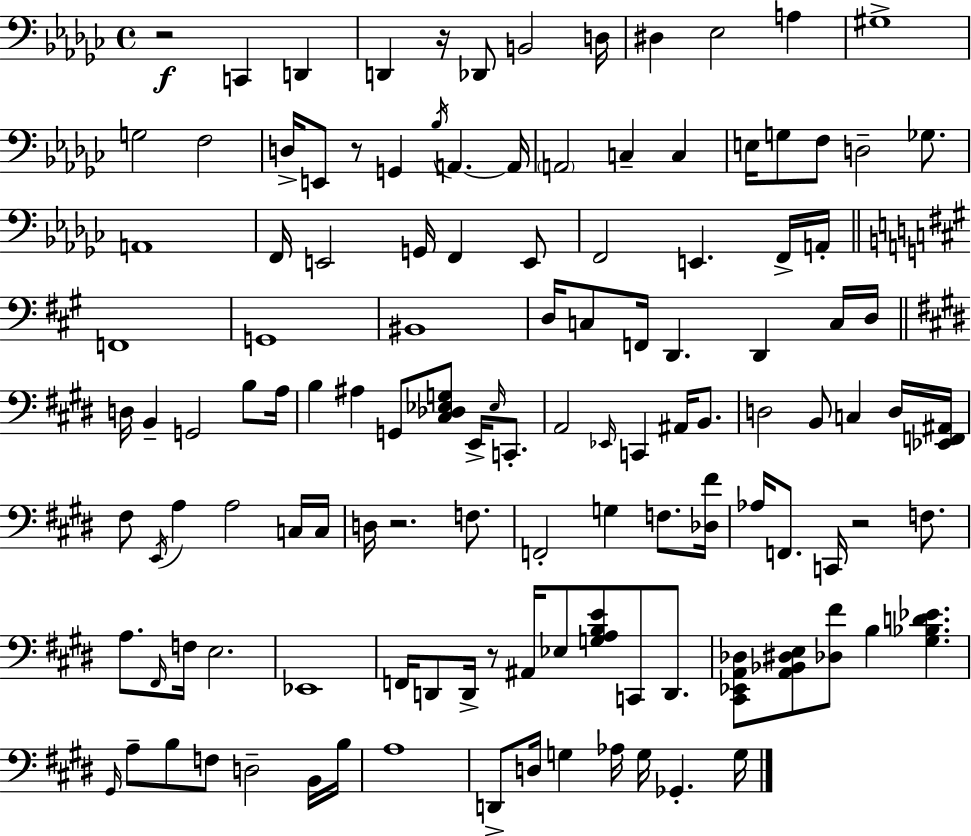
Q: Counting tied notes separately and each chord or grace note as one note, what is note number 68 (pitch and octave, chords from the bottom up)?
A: [Eb2,F2,A#2]